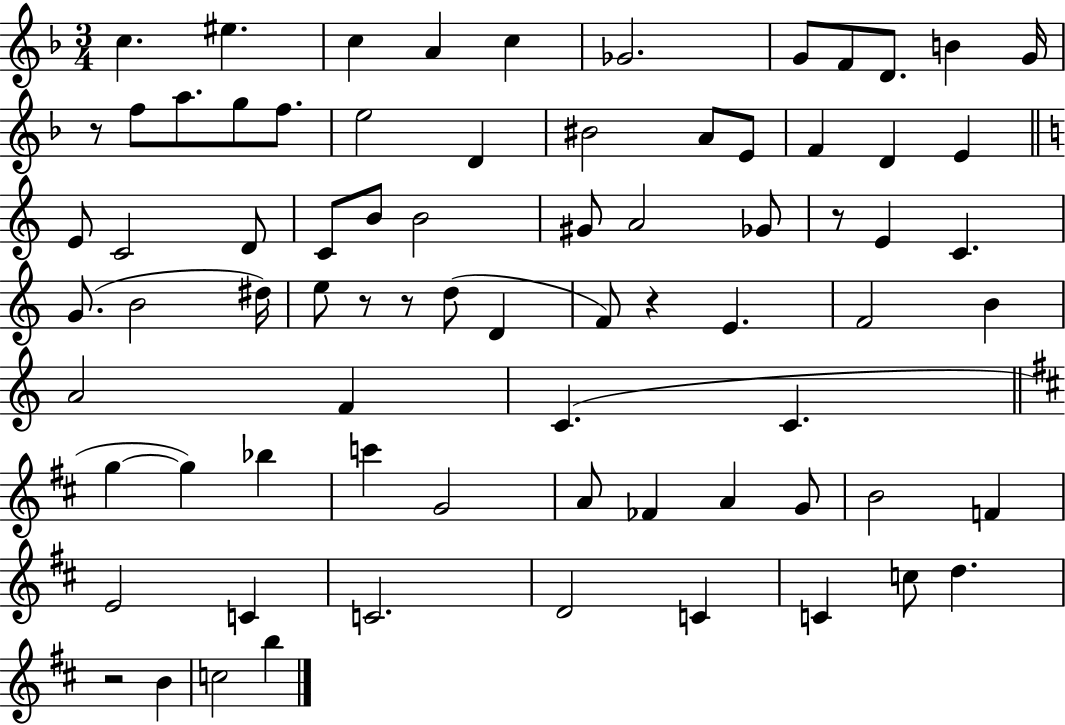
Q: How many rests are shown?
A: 6